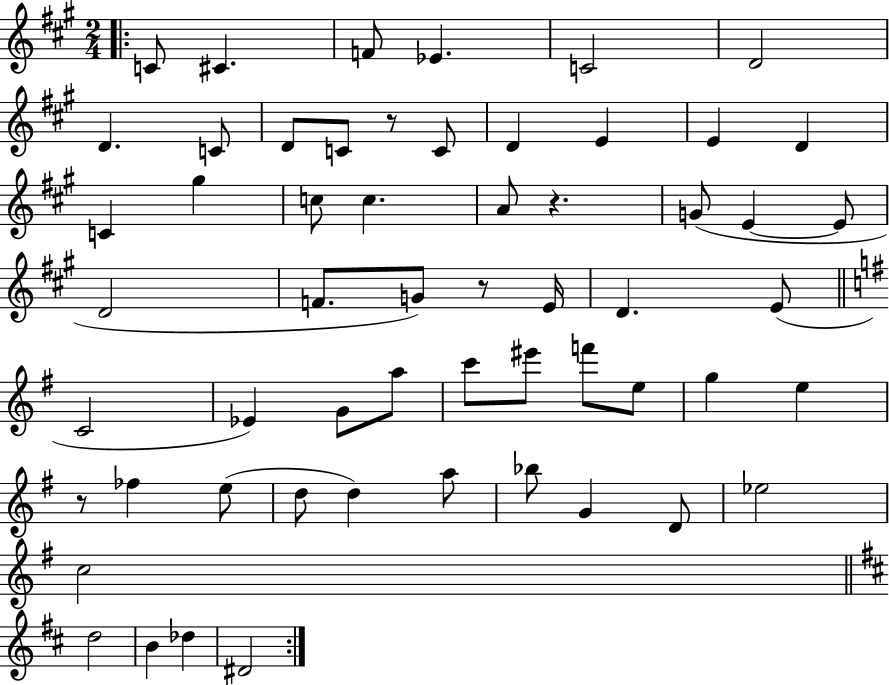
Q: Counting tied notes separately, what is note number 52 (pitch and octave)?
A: Db5